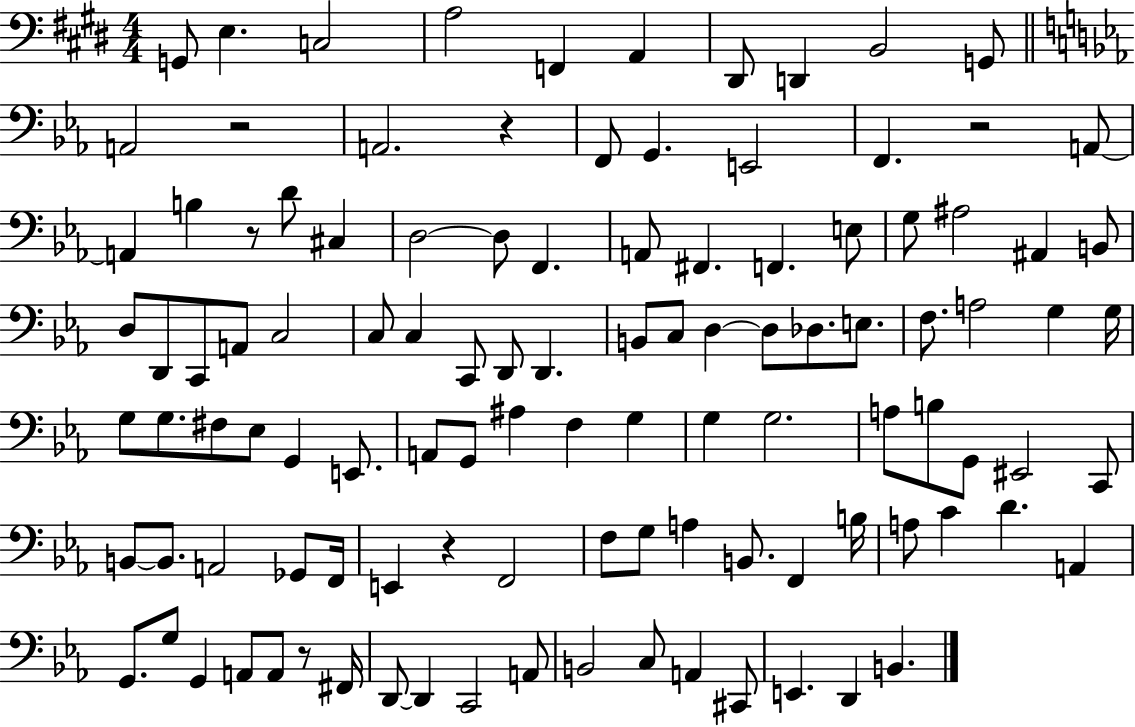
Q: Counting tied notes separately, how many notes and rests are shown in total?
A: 110